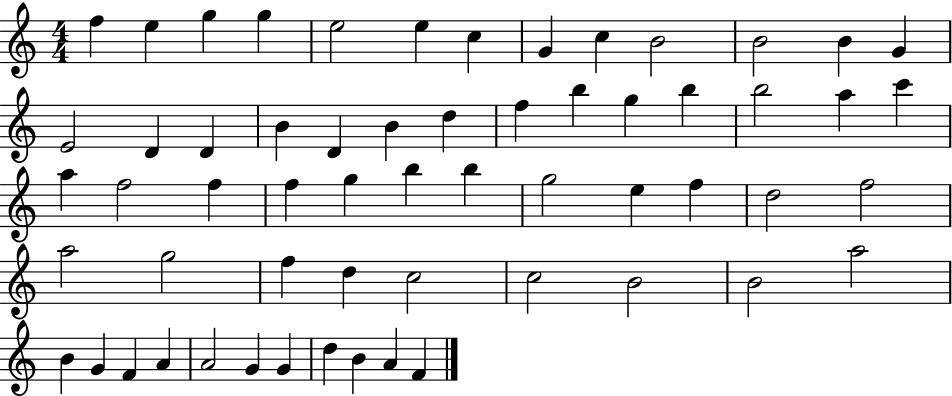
{
  \clef treble
  \numericTimeSignature
  \time 4/4
  \key c \major
  f''4 e''4 g''4 g''4 | e''2 e''4 c''4 | g'4 c''4 b'2 | b'2 b'4 g'4 | \break e'2 d'4 d'4 | b'4 d'4 b'4 d''4 | f''4 b''4 g''4 b''4 | b''2 a''4 c'''4 | \break a''4 f''2 f''4 | f''4 g''4 b''4 b''4 | g''2 e''4 f''4 | d''2 f''2 | \break a''2 g''2 | f''4 d''4 c''2 | c''2 b'2 | b'2 a''2 | \break b'4 g'4 f'4 a'4 | a'2 g'4 g'4 | d''4 b'4 a'4 f'4 | \bar "|."
}